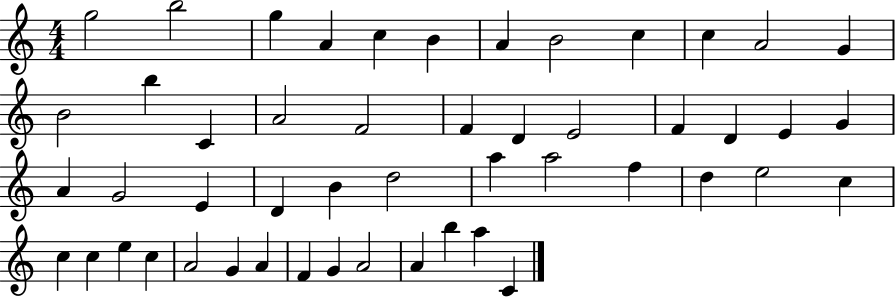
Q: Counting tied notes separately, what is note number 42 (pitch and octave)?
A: G4